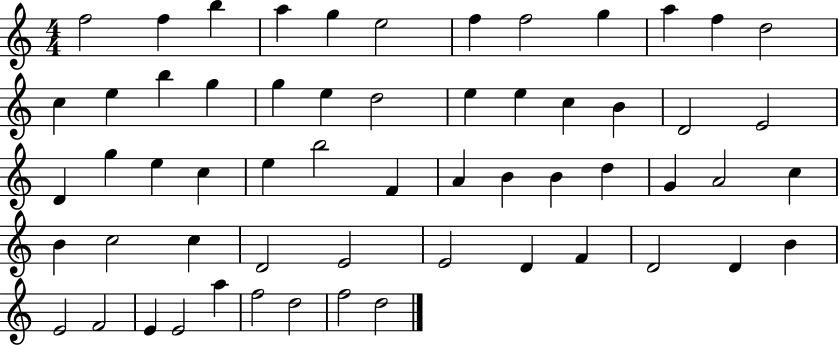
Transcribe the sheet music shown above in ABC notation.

X:1
T:
M:4/4
L:1/8
K:C
f4 f2 b2 | a2 g2 e4 | f2 f4 g2 | a2 f2 d4 |
c2 e2 b2 g2 | g2 e2 d4 | e2 e2 c2 B2 | D4 E4 |
D2 g2 e2 c2 | e2 b4 F2 | A2 B2 B2 d2 | G2 A4 c2 |
B2 c4 c2 | D4 E4 | E4 D2 F2 | D4 D2 B2 |
E4 F4 | E2 E4 a2 | f4 d4 | f4 d4 |]